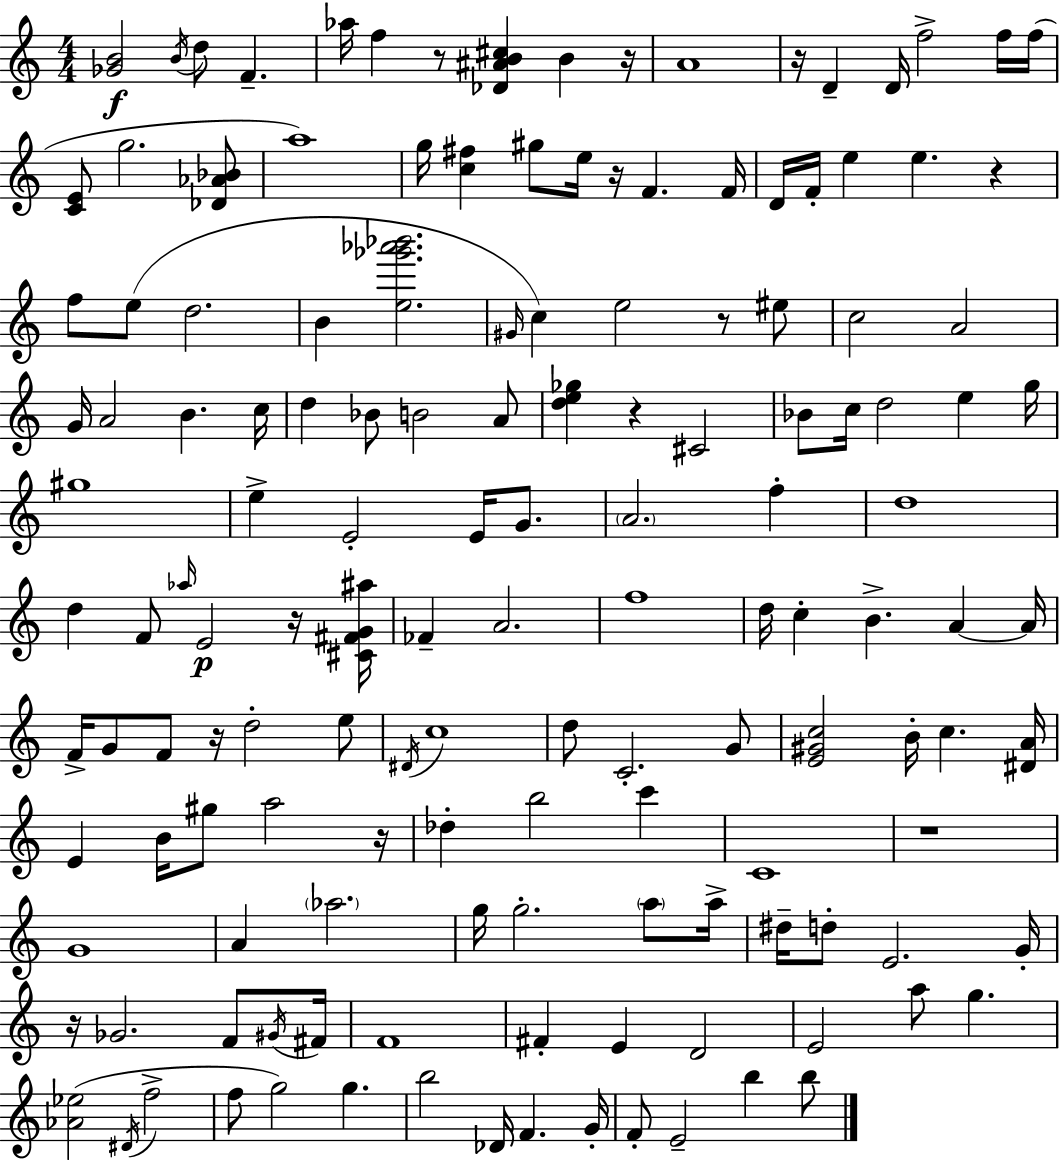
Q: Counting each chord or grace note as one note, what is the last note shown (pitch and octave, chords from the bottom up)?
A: B5